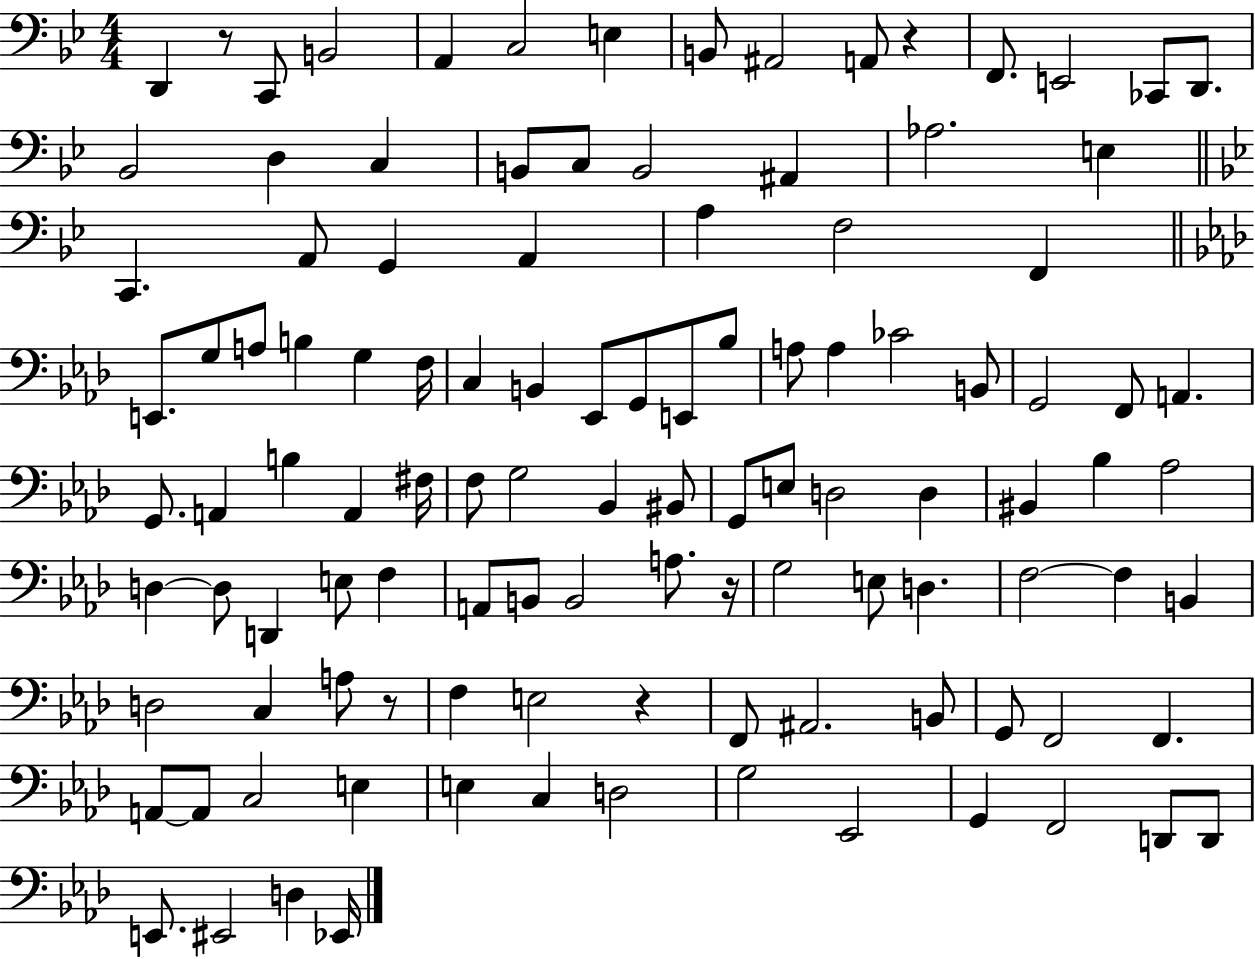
D2/q R/e C2/e B2/h A2/q C3/h E3/q B2/e A#2/h A2/e R/q F2/e. E2/h Cb2/e D2/e. Bb2/h D3/q C3/q B2/e C3/e B2/h A#2/q Ab3/h. E3/q C2/q. A2/e G2/q A2/q A3/q F3/h F2/q E2/e. G3/e A3/e B3/q G3/q F3/s C3/q B2/q Eb2/e G2/e E2/e Bb3/e A3/e A3/q Cb4/h B2/e G2/h F2/e A2/q. G2/e. A2/q B3/q A2/q F#3/s F3/e G3/h Bb2/q B#2/e G2/e E3/e D3/h D3/q B#2/q Bb3/q Ab3/h D3/q D3/e D2/q E3/e F3/q A2/e B2/e B2/h A3/e. R/s G3/h E3/e D3/q. F3/h F3/q B2/q D3/h C3/q A3/e R/e F3/q E3/h R/q F2/e A#2/h. B2/e G2/e F2/h F2/q. A2/e A2/e C3/h E3/q E3/q C3/q D3/h G3/h Eb2/h G2/q F2/h D2/e D2/e E2/e. E#2/h D3/q Eb2/s